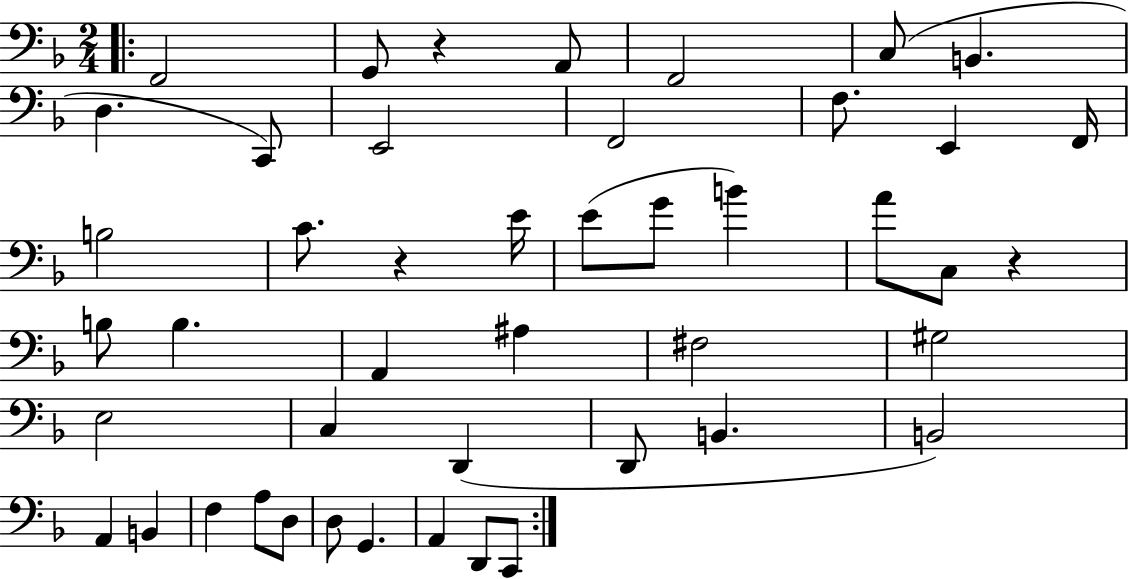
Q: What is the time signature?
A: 2/4